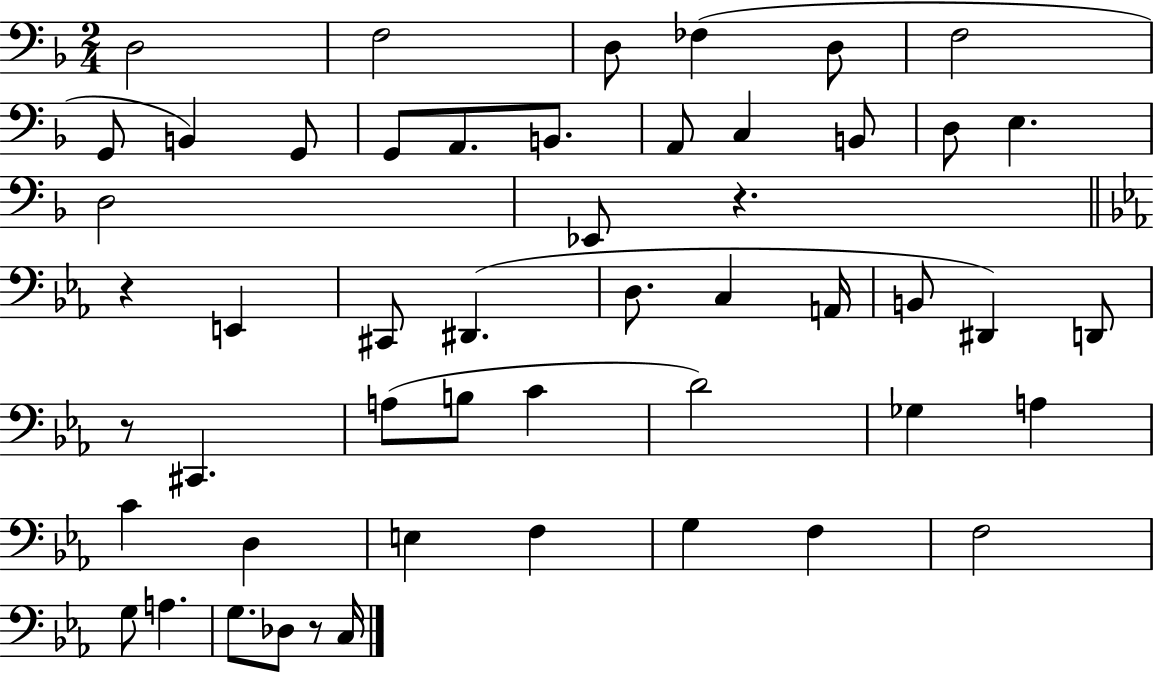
X:1
T:
M:2/4
L:1/8
K:F clef=bass
D,4 | F,4 | D, (_F,2 D, | F,4 |
G,, =B,,2) G,, | G,, A,,3/2 =B,,3/2 | A,, C,2 =B,, | D, E,3 |
D,4 | _E,, z3 ||
K:Eb clef=bass
z2 =E,,2 | ^C,, (^D,,3 | D,3/2 C,2 =A,,/2 | =B,, ^D,,2) =D,, |
z ^C,,3 | (=A, =B, C2 | D4) | _G,2 =A,2 |
C2 D,2 | =E,2 F,2 | G,2 F,2 | F,4 |
G, =A,3 | G,3/2 _D, z C,/2 |]